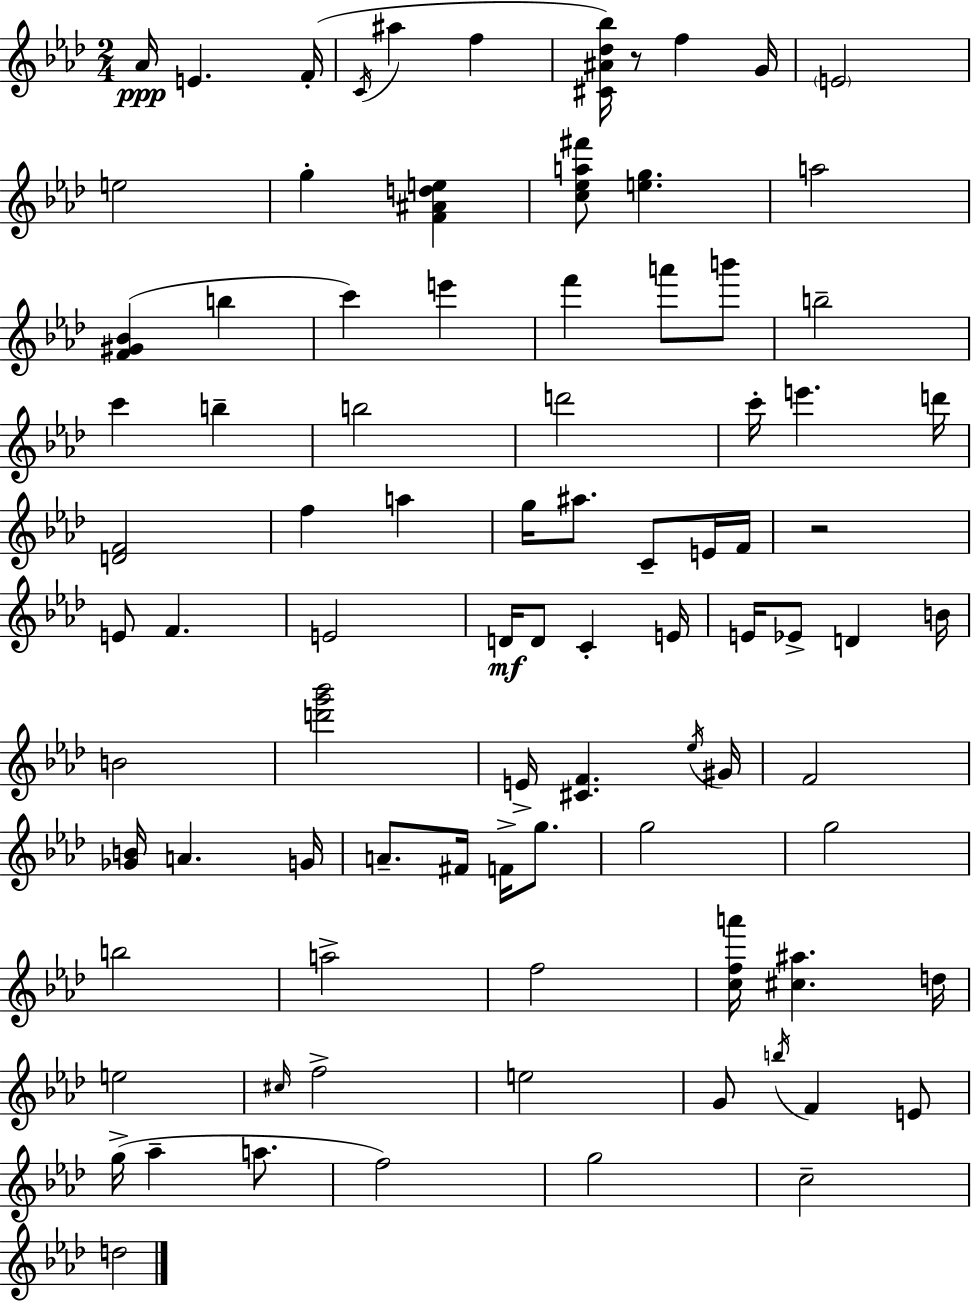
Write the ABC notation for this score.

X:1
T:
M:2/4
L:1/8
K:Ab
!ppp!A/2 =E3 (.F/2 | {/C/2} ^a2 f2 | [^C^Adb]/2) z f2 G/2 | =E4 |
=e4 | .g2 [F^A=d=e]2 | [ce=a^f'] [=eg]3 | =a4 |
([F^GB]2 =b2 | c'2) =e'2 | f'2 =a' =b' | !tenuto!=b4 |
c'2 !tenuto!=b2 | =b4 | =d'4 | .c'/2 =e'3 =d'/2 |
[=DF]4 | f2 =a2 | g/2 ^a3/2 !tenuto!C =E/2 F/2 | z4 |
=E F3 | =E4 | !mf!=D/2 =D .C2 =E/2 | =E/2 !accent!_E =D2 =B/2 |
=B4 | [=d'g'b']4 | !accent!=E/2 [^CF]3 {/_e/2} ^G/2 | F4 |
[_G=B]/2 =A3 =G/2 | !tenuto!=A3/2 ^F/2 !accent!=F/2 g3/2 | g4 | g4 |
=b4 | !accent!=a4 | f4 | [cf=a']/2 [^c^a]3 =d/2 |
=e4 | {^c/2} !accent!f4 | =e4 | G {/=b/2} F2 =E |
(!accent!g/2 !tenuto!a2 =a3/2 | f4) | g4 | !tenuto!c4 |
=d4 |]